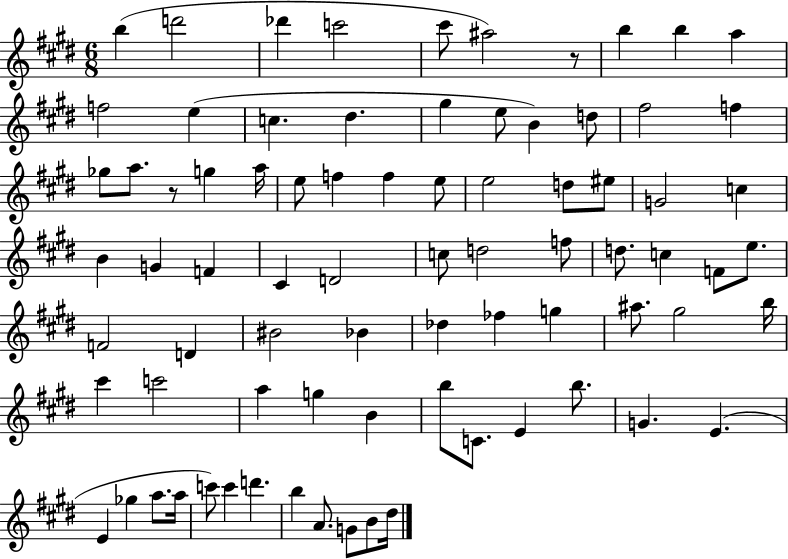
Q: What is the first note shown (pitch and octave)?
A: B5